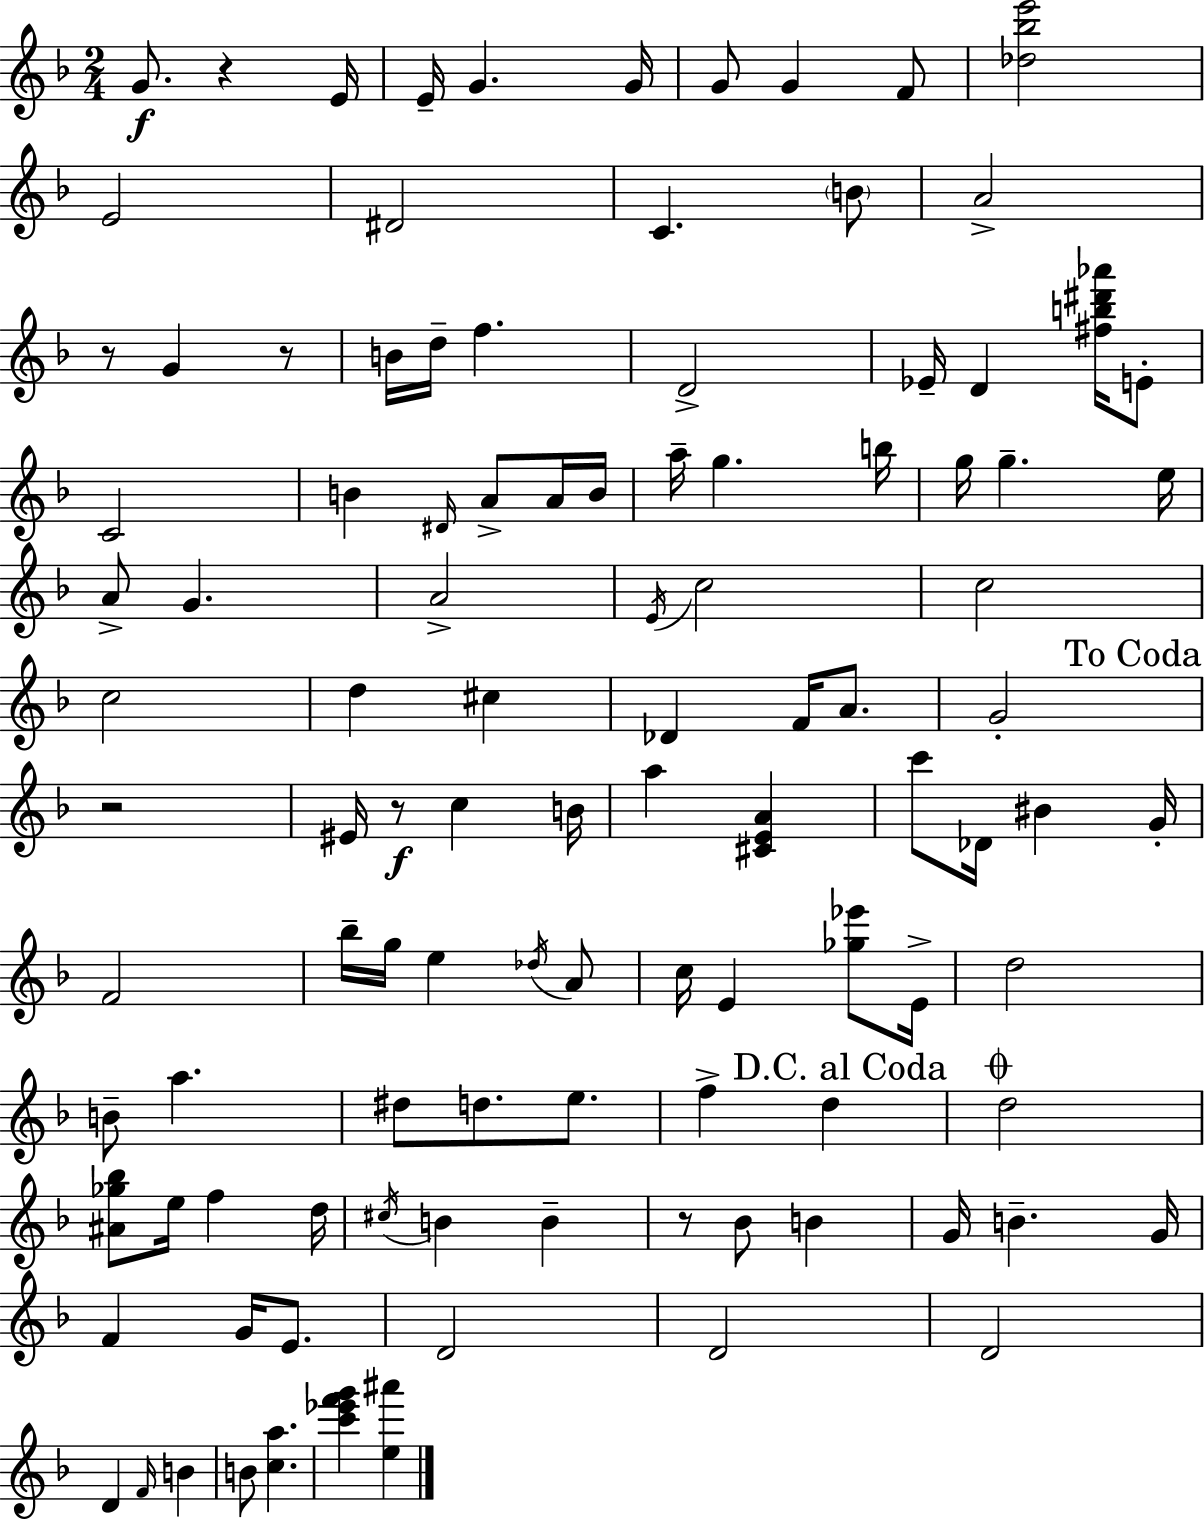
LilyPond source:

{
  \clef treble
  \numericTimeSignature
  \time 2/4
  \key f \major
  g'8.\f r4 e'16 | e'16-- g'4. g'16 | g'8 g'4 f'8 | <des'' bes'' e'''>2 | \break e'2 | dis'2 | c'4. \parenthesize b'8 | a'2-> | \break r8 g'4 r8 | b'16 d''16-- f''4. | d'2-> | ees'16-- d'4 <fis'' b'' dis''' aes'''>16 e'8-. | \break c'2 | b'4 \grace { dis'16 } a'8-> a'16 b'16 | a''16-- g''4. b''16 | g''16 g''4.-- e''16 | \break a'8-> g'4. | a'2-> | \acciaccatura { e'16 } c''2 | c''2 | \break c''2 | d''4 cis''4 | des'4 f'16 a'8. | g'2-. | \break \once \override Score.RehearsalMark.break-visibility = #begin-of-line-invisible \once \override Score.RehearsalMark.self-alignment-X = #RIGHT \mark "To Coda" r2 | eis'16 r8\f c''4 b'16 | a''4 <cis' e' a'>4 | c'''8 des'16 bis'4 g'16-. | \break f'2 | bes''16-- g''16 e''4 \acciaccatura { des''16 } a'8 | c''16 e'4 <ges'' ees'''>8 e'16-> | d''2 | \break b'8-- a''4. | dis''8 d''8. e''8. | f''4-> d''4 | \once \override Score.RehearsalMark.break-visibility = #begin-of-line-invisible \once \override Score.RehearsalMark.self-alignment-X = #RIGHT \mark "D.C. al Coda" <>^\markup { \musicglyph "scripts.coda" } d''2 | \break <ais' ges'' bes''>8 e''16 f''4 d''16 | \acciaccatura { cis''16 } b'4 b'4-- | r8 bes'8 b'4 | g'16 b'4.-- g'16 | \break f'4 g'16 e'8. | d'2 | d'2 | d'2 | \break d'4 \grace { f'16 } b'4 | b'8 <c'' a''>4. | <c''' ees''' f''' g'''>4 <e'' ais'''>4 | \bar "|."
}